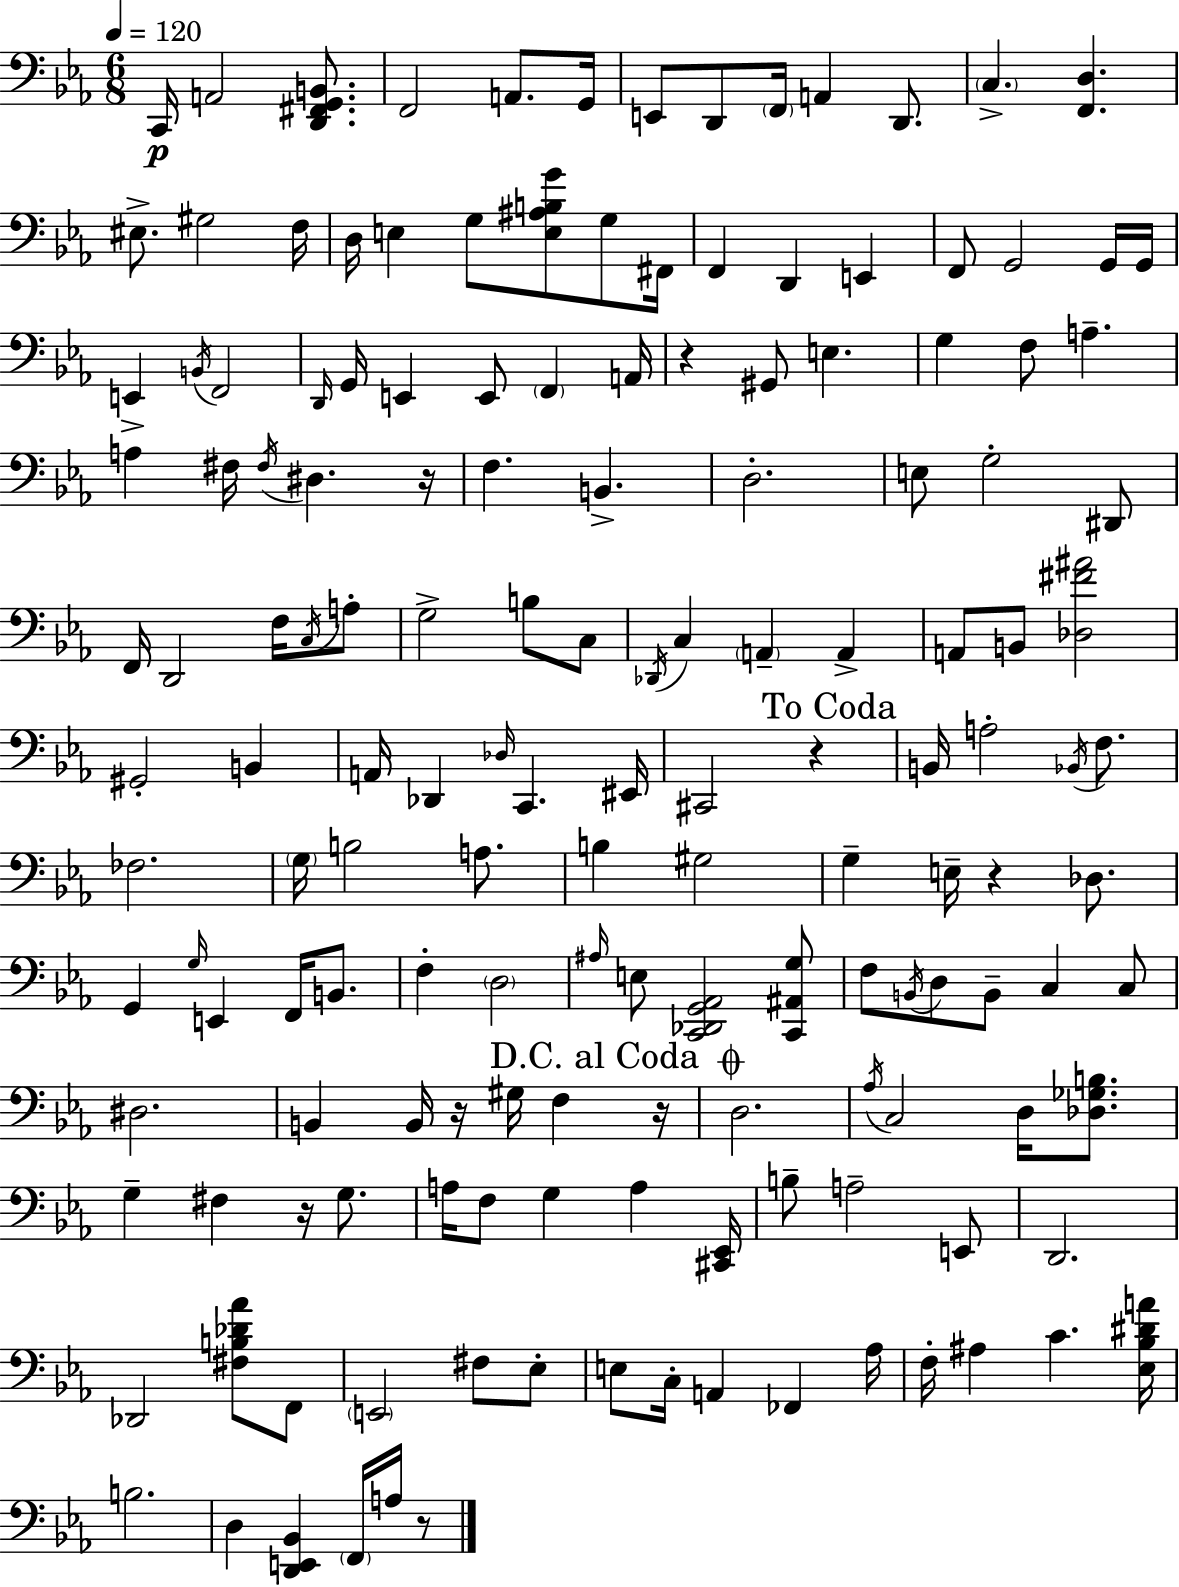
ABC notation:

X:1
T:
M:6/8
L:1/8
Q:1/4=120
K:Eb clef=bass
!p!C,,/2 =A,,4 [D,,^F,,G,,=B,,]3/2 | F,,4 =A,,3/2 G,,/2 | =E,, D,, F,,/2 =A,,2 D,,3/2 | !accent!C,3 [F,,D,]3 |
!accent!^E,3/2 ^G,4 F,/2 | D,/2 =E,2 G, [=E,^A,=B,G] G, ^F,,/2 | F,,2 D,,2 =E,,2 | F,, G,,4 G,,/2 G,,/2 |
!accent!=E,,2 {/=B,,/2} F,,4 | {D,,/2} G,,/2 =E,,2 =E,, F,,2 =A,,/2 | z2 ^G,, =E,3 | G,2 F, !tenuto!=A,3 |
=A,2 ^F,/2 {/^F,/2} ^D,3 z/2 | F,3 !accent!=B,,3 | .D,6 | =E, .G,4 ^D,, |
F,,/2 D,,4 F,/2 {/C,/2} .=A, | !accent!G,4 =B, C, | {/_D,,/2} C,2 !tenuto!=A,,2 !accent!=A,,2 | =A,, =B,, [_D,^F^A]4 |
.^G,,4 =B,,2 | =A,,/2 _D,,2 {_D,/2} C,,3 ^E,,/2 | ^C,,4 z2 "^To Coda"| =B,,/2 .=A,4 {/_B,,/2} F,3/2 |
_F,6 | G,/2 =B,4 =A,3/2 | =B,2 ^G,4 | !tenuto!G,2 !tenuto!=E,/2 z2 _D,3/2 |
G,,2 {G,/2} =E,,2 F,,/2 =B,,3/2 | .F,2 D,4 | {^A,/2} =E, [C,,_D,,G,,_A,,]4 [C,,^A,,G,] | F, {/=B,,/2} D, !tenuto!=B,, C,2 C, |
^D,6 | =B,,2 =B,,/2 z/2 ^G,/2 F,2 z/2 "^D.C. al Coda"| !coda!D,6 | {/A,/2} C,4 D,/2 [_D,_G,=B,]3/2 |
!tenuto!G,2 ^F,2 z/2 G,3/2 | =A,/2 F, G,2 =A,2 [^C,,E,,]/2 | !tenuto!=B, !tenuto!=A,4 =E,, | D,,6 |
_D,,4 [^F,=B,_DA] =F,, | =E,,4 ^F, ._E, | =E, .C,/2 =A,,2 _F,,2 _A,/2 | .F,/2 ^A,2 C3 [E,B,^D=A]/2 |
=B,6 | D,2 [D,,=E,,B,,]2 F,,/2 =A,/2 z |]